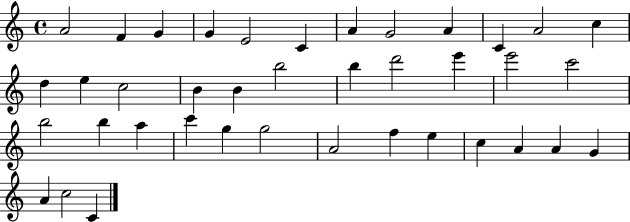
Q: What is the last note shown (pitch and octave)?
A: C4